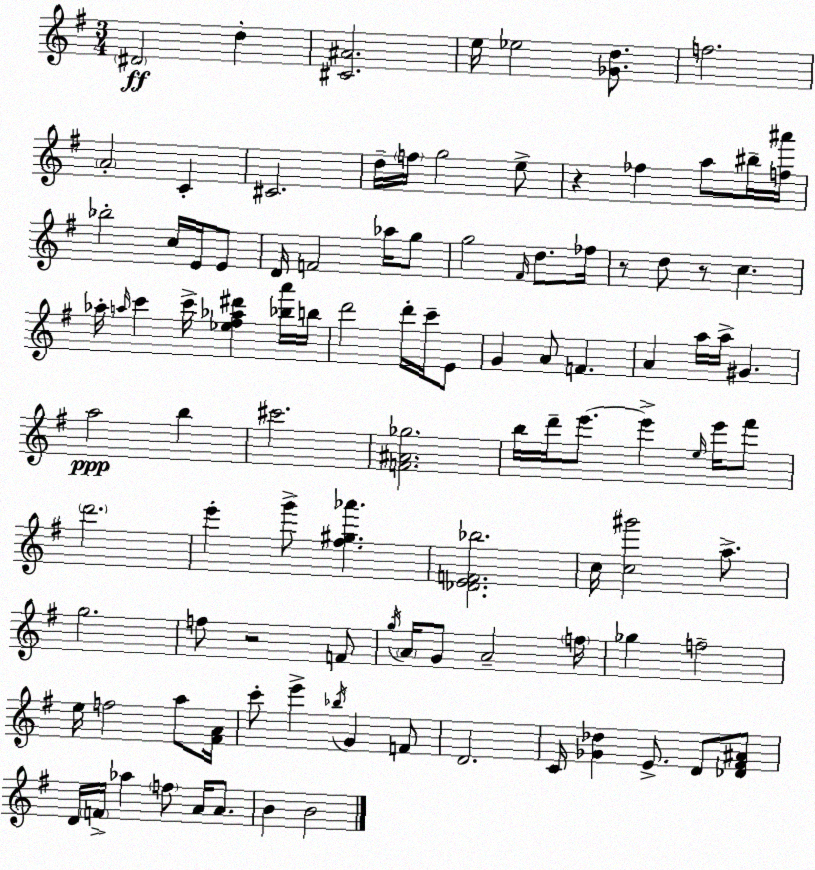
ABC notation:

X:1
T:
M:3/4
L:1/8
K:G
!ff!^D4 .=d2 | [^C^A]6 | e/2 _e4 [_Gd]3/2 | =f6 |
.A4 .C2 | ^C6 | !tenuto!d/2 =f/2 g4 !accent!e | z2 _f2 a !tenuto!^b/2 [=f^a']/2 |
._b4 c/2 E/2 E | D/2 =F4 _a/2 g | g4 {F/2} d3/2 _f/2 | z d z c3 |
._a/2 {=a/2} c'2 !accent!c'/2 [_ef_a^d']2 [_b=a']/2 =b/2 | d'4 .d'/2 !tenuto!c'/2 E | G2 A =F3 | A2 a/2 !accent!a/2 ^G3 |
!ppp!a4 b2 | ^c'6 | [=F^A_g]6 | b/2 !tenuto!d'/2 e'3/2- !accent!e'2 {e/2} e'/2 f' |
d'6 | .e'2 !accent!g' [f^g_a']3 | [_DE=F_b]6 | c/2 [c^g']4 !accent!a3/2 |
g6 | =f z4 =F | {/g/2} A/2 G !tenuto!A4 =f/2 | _g2 !tenuto!=f4 |
e/2 =f4 a [^FA]/2 | .c' !accent!e'2 {/_b/2} G2 =F | D6 | C/2 [_G_d]2 !accent!E3/2 =D [_DF^A] |
D/2 !accent!=F/2 _a2 =f =A/2 =A3/2 | B2 B4 |]